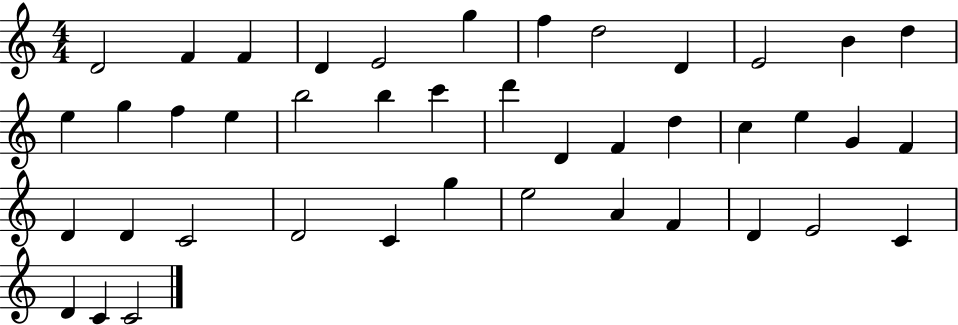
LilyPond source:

{
  \clef treble
  \numericTimeSignature
  \time 4/4
  \key c \major
  d'2 f'4 f'4 | d'4 e'2 g''4 | f''4 d''2 d'4 | e'2 b'4 d''4 | \break e''4 g''4 f''4 e''4 | b''2 b''4 c'''4 | d'''4 d'4 f'4 d''4 | c''4 e''4 g'4 f'4 | \break d'4 d'4 c'2 | d'2 c'4 g''4 | e''2 a'4 f'4 | d'4 e'2 c'4 | \break d'4 c'4 c'2 | \bar "|."
}